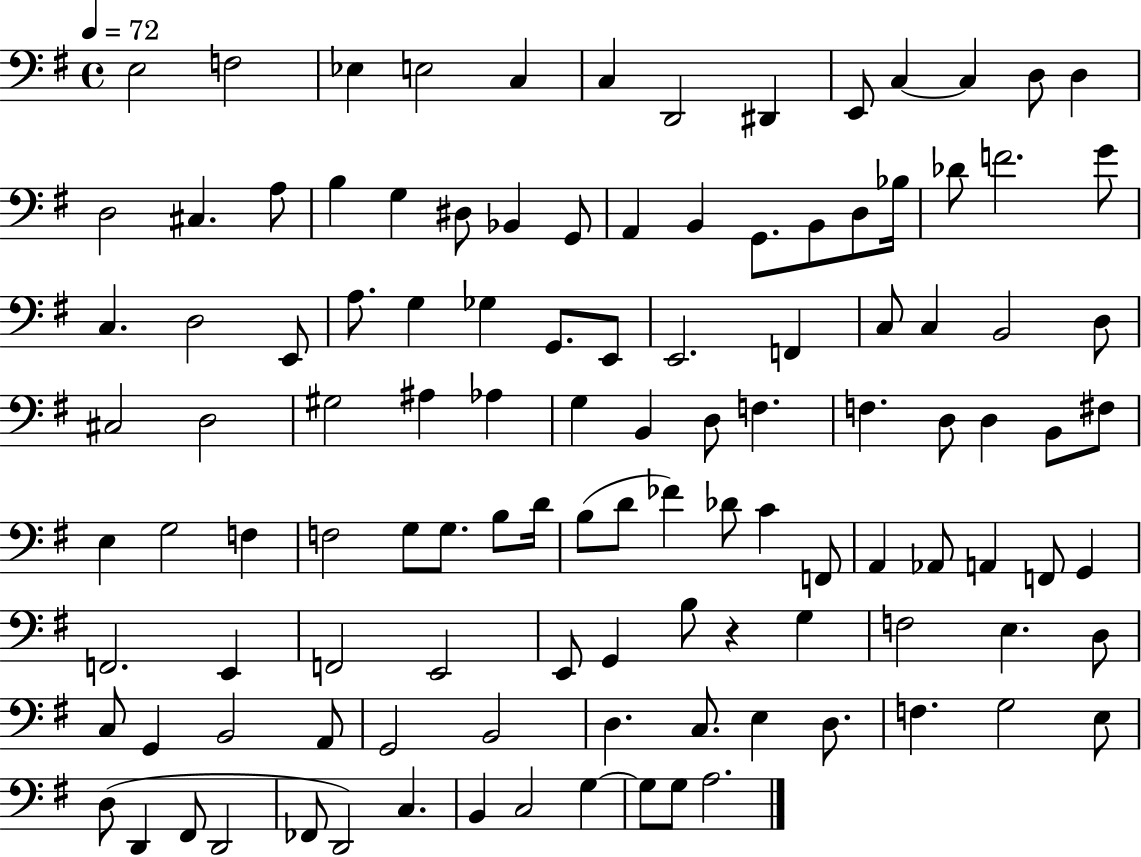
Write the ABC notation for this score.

X:1
T:
M:C
L:1/8
Q:1/4=72
K:G clef=bass
E,4 =F,4 | _E,2 =E,4 C,2 | C,2 D,,4 ^D,,2 | E,, C,2- C,2 D, D,2 |
D,4 ^C,3 A, | B,2 G,2 ^D, _B,,2 G,, | A,,2 B,,2 G,,3/2 B,, D, _B,/2 | _D =F6 G |
C,3 D,4 E,, | A,3/2 G,2 _G,2 =G,,3/2 E,, | E,,6 =F,,2 | C, C,2 B,,4 D, |
^C,4 D,4 | ^G,4 ^A,2 _A,2 | G,2 B,,2 D, =F,3 | =F,3 D, D,2 B,, ^F, |
E,2 G,4 =F,2 | =F,4 G, G,3/2 B, D/2 | (B, D _F2) _D C2 =F,, | A,,2 _A,, =A,,2 =F,, G,,2 |
=F,,6 E,,2 | =F,,4 E,,4 | E,, G,,2 B, z2 G,2 | =F,4 E,3 D, |
C, G,,2 B,,4 A,, | G,,4 B,,4 | D,3 C,3/2 E,2 D,3/2 | =F,3 G,4 E, |
(D, D,,2 F,, D,,4 | _F,, D,,4) C,3 | B,,2 C,4 G,2- | G, G, A,6 |]